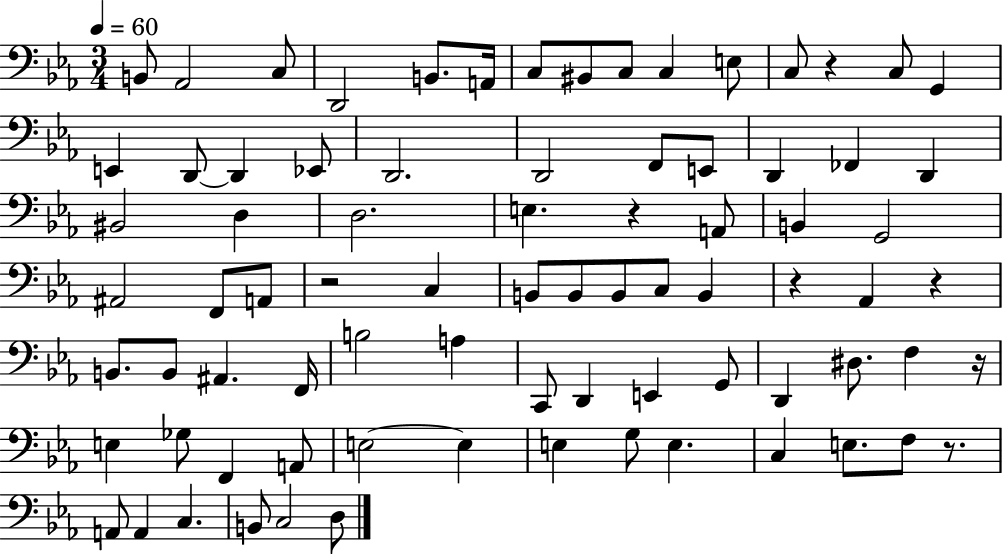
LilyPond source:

{
  \clef bass
  \numericTimeSignature
  \time 3/4
  \key ees \major
  \tempo 4 = 60
  b,8 aes,2 c8 | d,2 b,8. a,16 | c8 bis,8 c8 c4 e8 | c8 r4 c8 g,4 | \break e,4 d,8~ d,4 ees,8 | d,2. | d,2 f,8 e,8 | d,4 fes,4 d,4 | \break bis,2 d4 | d2. | e4. r4 a,8 | b,4 g,2 | \break ais,2 f,8 a,8 | r2 c4 | b,8 b,8 b,8 c8 b,4 | r4 aes,4 r4 | \break b,8. b,8 ais,4. f,16 | b2 a4 | c,8 d,4 e,4 g,8 | d,4 dis8. f4 r16 | \break e4 ges8 f,4 a,8 | e2~ e4 | e4 g8 e4. | c4 e8. f8 r8. | \break a,8 a,4 c4. | b,8 c2 d8 | \bar "|."
}